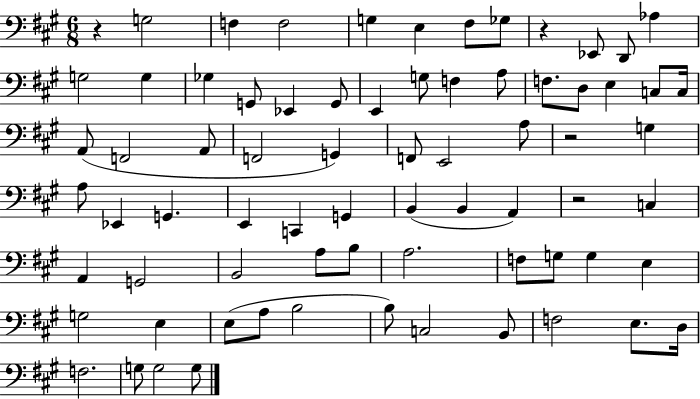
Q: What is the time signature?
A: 6/8